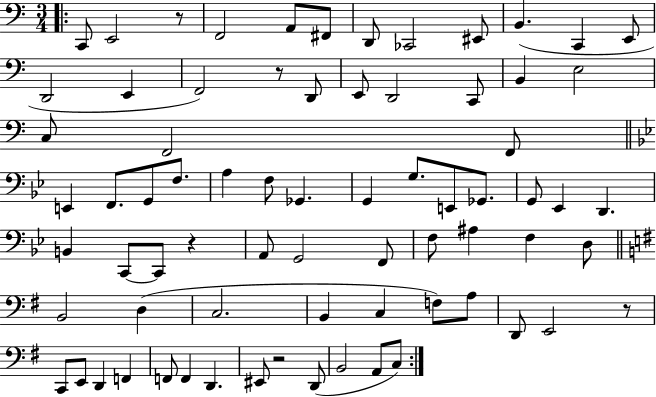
{
  \clef bass
  \numericTimeSignature
  \time 3/4
  \key c \major
  \repeat volta 2 { \bar ".|:" c,8 e,2 r8 | f,2 a,8 fis,8 | d,8 ces,2 eis,8 | b,4.( c,4 e,8 | \break d,2 e,4 | f,2) r8 d,8 | e,8 d,2 c,8 | b,4 e2 | \break c8 f,2 f,8 | \bar "||" \break \key bes \major e,4 f,8. g,8 f8. | a4 f8 ges,4. | g,4 g8. e,8 ges,8. | g,8 ees,4 d,4. | \break b,4 c,8~ c,8 r4 | a,8 g,2 f,8 | f8 ais4 f4 d8 | \bar "||" \break \key g \major b,2 d4( | c2. | b,4 c4 f8) a8 | d,8 e,2 r8 | \break c,8 e,8 d,4 f,4 | f,8 f,4 d,4. | eis,8 r2 d,8( | b,2 a,8 c8) | \break }
}